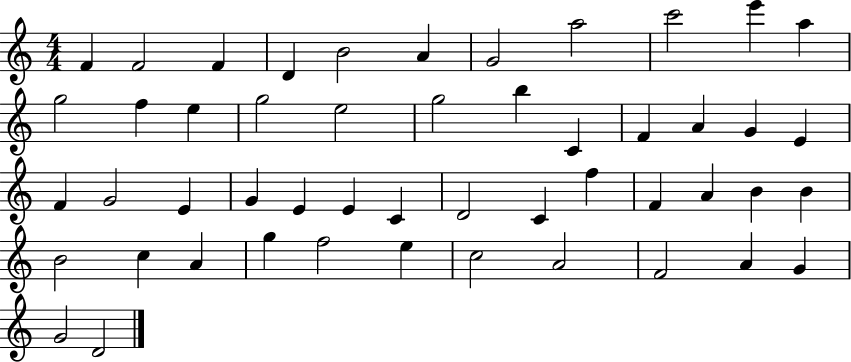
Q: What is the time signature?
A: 4/4